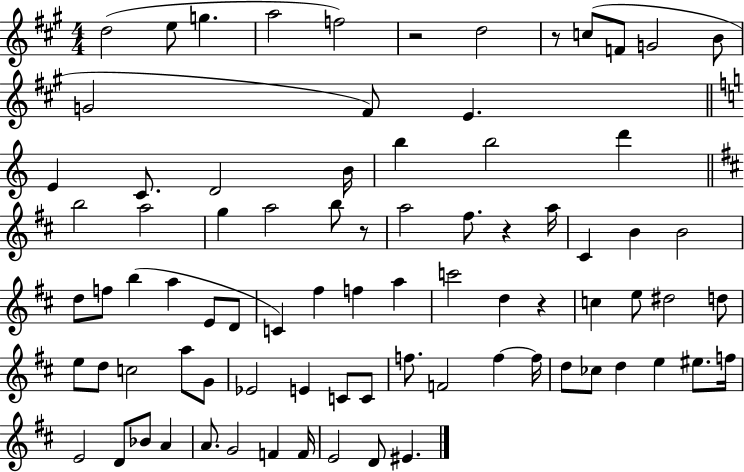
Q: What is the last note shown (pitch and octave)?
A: E#4